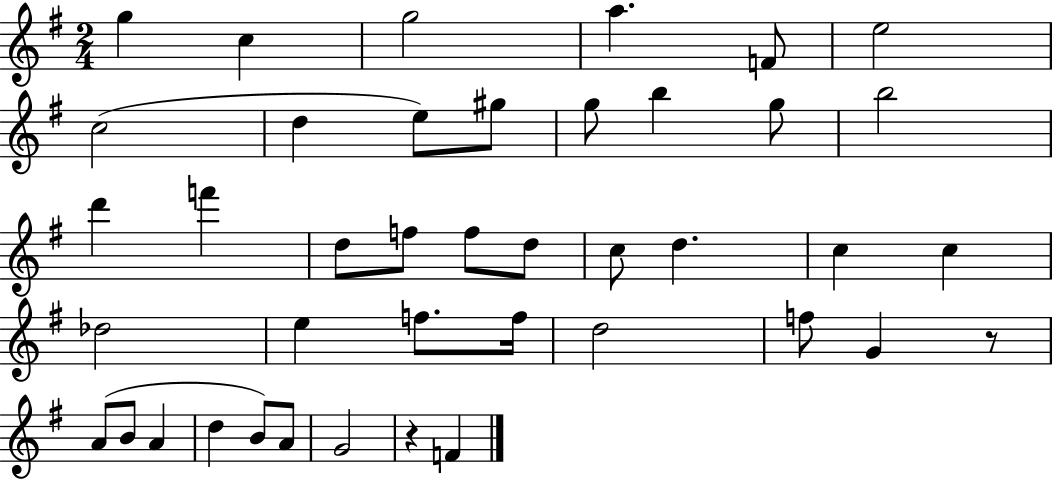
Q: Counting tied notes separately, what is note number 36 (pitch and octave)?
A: B4